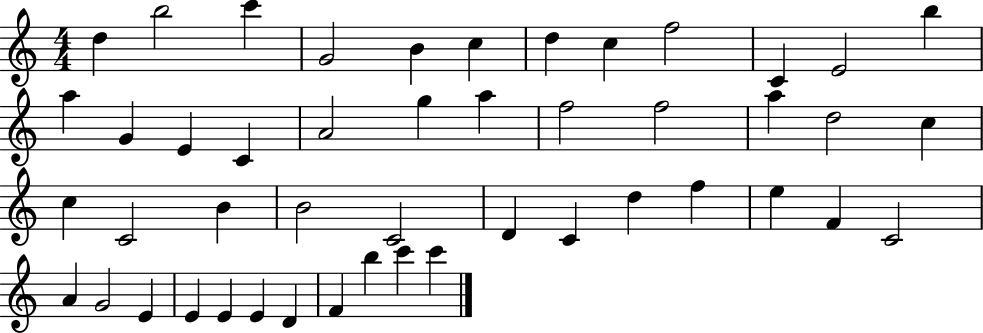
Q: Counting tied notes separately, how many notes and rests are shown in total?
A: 47